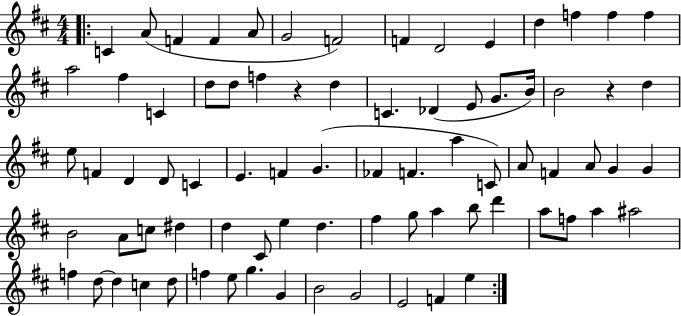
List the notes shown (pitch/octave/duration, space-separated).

C4/q A4/e F4/q F4/q A4/e G4/h F4/h F4/q D4/h E4/q D5/q F5/q F5/q F5/q A5/h F#5/q C4/q D5/e D5/e F5/q R/q D5/q C4/q. Db4/q E4/e G4/e. B4/s B4/h R/q D5/q E5/e F4/q D4/q D4/e C4/q E4/q. F4/q G4/q. Fb4/q F4/q. A5/q C4/e A4/e F4/q A4/e G4/q G4/q B4/h A4/e C5/e D#5/q D5/q C#4/e E5/q D5/q. F#5/q G5/e A5/q B5/e D6/q A5/e F5/e A5/q A#5/h F5/q D5/e D5/q C5/q D5/e F5/q E5/e G5/q. G4/q B4/h G4/h E4/h F4/q E5/q